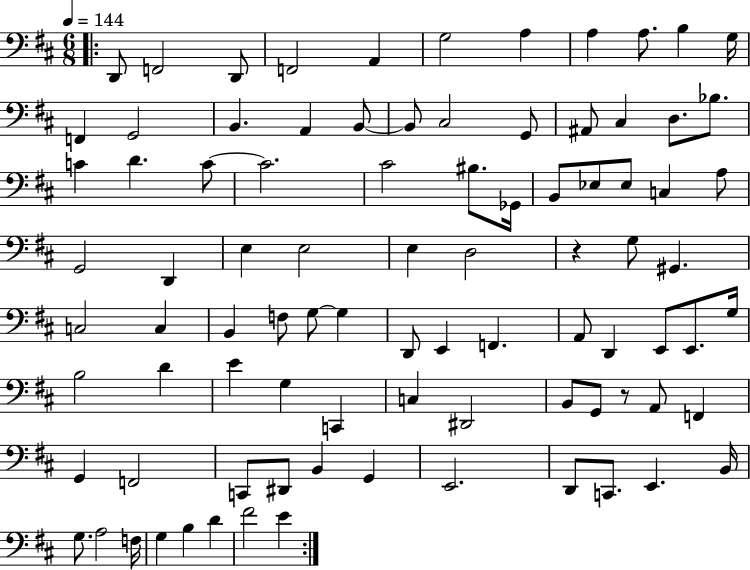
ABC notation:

X:1
T:
M:6/8
L:1/8
Q:1/4=144
K:D clef=bass
|: D,, =F,,4 D,, | =F,,4 A,,2 | G,4 A,2 | A,2 A,3/2 B,2 G,/2 |
=F,,2 G,,4 | B,,3 A,,2 B,,- | B,, C,4 G,, | ^A,, C,2 D,3/2 _B,3/2 |
=C2 D3 =C- | =C6 | C4 ^B,3/2 _G,,/2 | B,, _E, _E, =C,2 A, |
G,,4 D,,2 | E,2 E,4 | E,2 D,4 | z2 G, ^G,,3 |
=C,4 =C,2 | B,,2 =F, G,- G,2 | D,, E,,2 =F,,3 | A,, D,,2 E,, E,,3/2 G,/2 |
B,4 D2 | E2 G,2 =C,,2 | =C,2 ^D,,4 | B,, G,, z A,, =F,,2 |
G,,2 =F,,4 | =C,, ^D,, B,,2 G,,2 | E,,6 | D,, =C,,3/2 E,,3 B,,/2 |
G,3/2 A,4 =F,/2 | G,2 B,2 D2 | F4 E2 :|